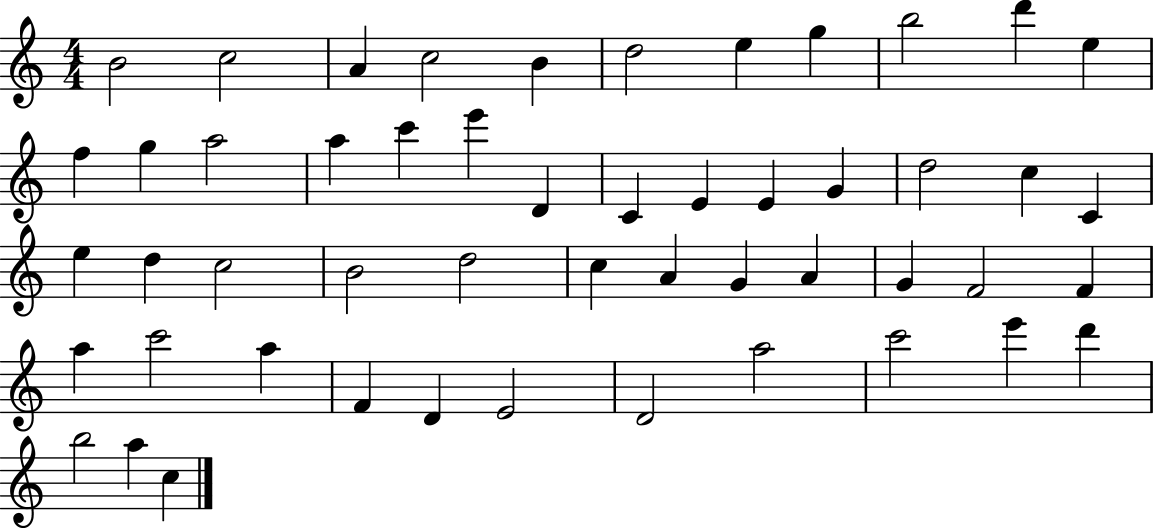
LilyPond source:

{
  \clef treble
  \numericTimeSignature
  \time 4/4
  \key c \major
  b'2 c''2 | a'4 c''2 b'4 | d''2 e''4 g''4 | b''2 d'''4 e''4 | \break f''4 g''4 a''2 | a''4 c'''4 e'''4 d'4 | c'4 e'4 e'4 g'4 | d''2 c''4 c'4 | \break e''4 d''4 c''2 | b'2 d''2 | c''4 a'4 g'4 a'4 | g'4 f'2 f'4 | \break a''4 c'''2 a''4 | f'4 d'4 e'2 | d'2 a''2 | c'''2 e'''4 d'''4 | \break b''2 a''4 c''4 | \bar "|."
}